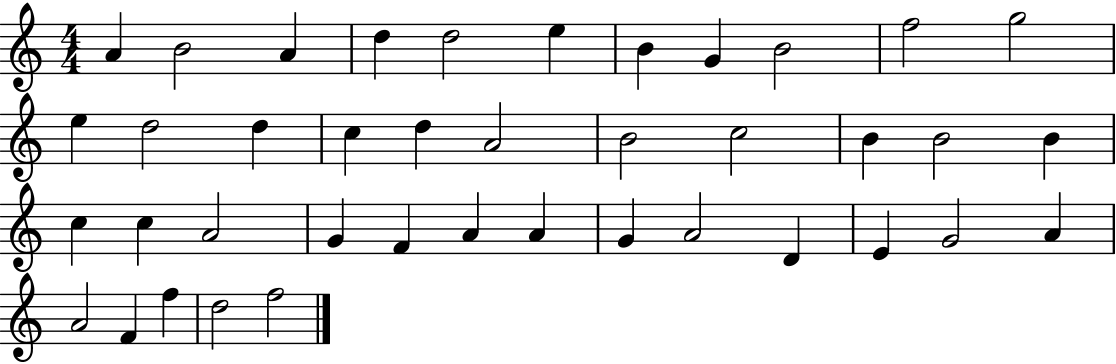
X:1
T:
M:4/4
L:1/8
K:C
A2 B4 A2 | d2 d4 e2 | B2 G2 B4 | f4 g4 |
e2 d4 d2 | c2 d2 A4 | B4 c4 | B2 B4 B2 |
c2 c2 A4 | G2 F2 A2 A2 | G2 A4 D2 | E2 G4 A2 |
A4 F2 f2 | d4 f4 |]